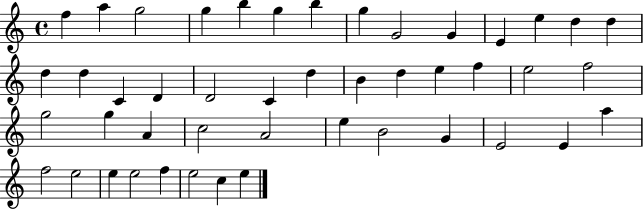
{
  \clef treble
  \time 4/4
  \defaultTimeSignature
  \key c \major
  f''4 a''4 g''2 | g''4 b''4 g''4 b''4 | g''4 g'2 g'4 | e'4 e''4 d''4 d''4 | \break d''4 d''4 c'4 d'4 | d'2 c'4 d''4 | b'4 d''4 e''4 f''4 | e''2 f''2 | \break g''2 g''4 a'4 | c''2 a'2 | e''4 b'2 g'4 | e'2 e'4 a''4 | \break f''2 e''2 | e''4 e''2 f''4 | e''2 c''4 e''4 | \bar "|."
}